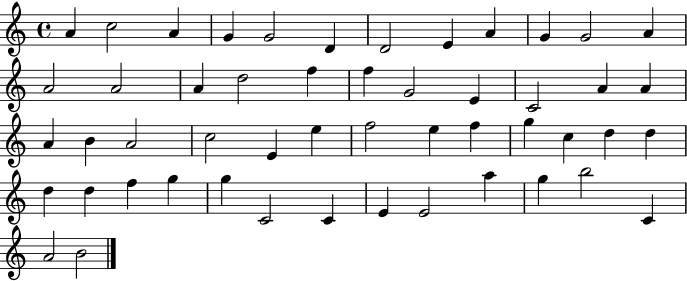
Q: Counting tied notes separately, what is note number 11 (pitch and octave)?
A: G4